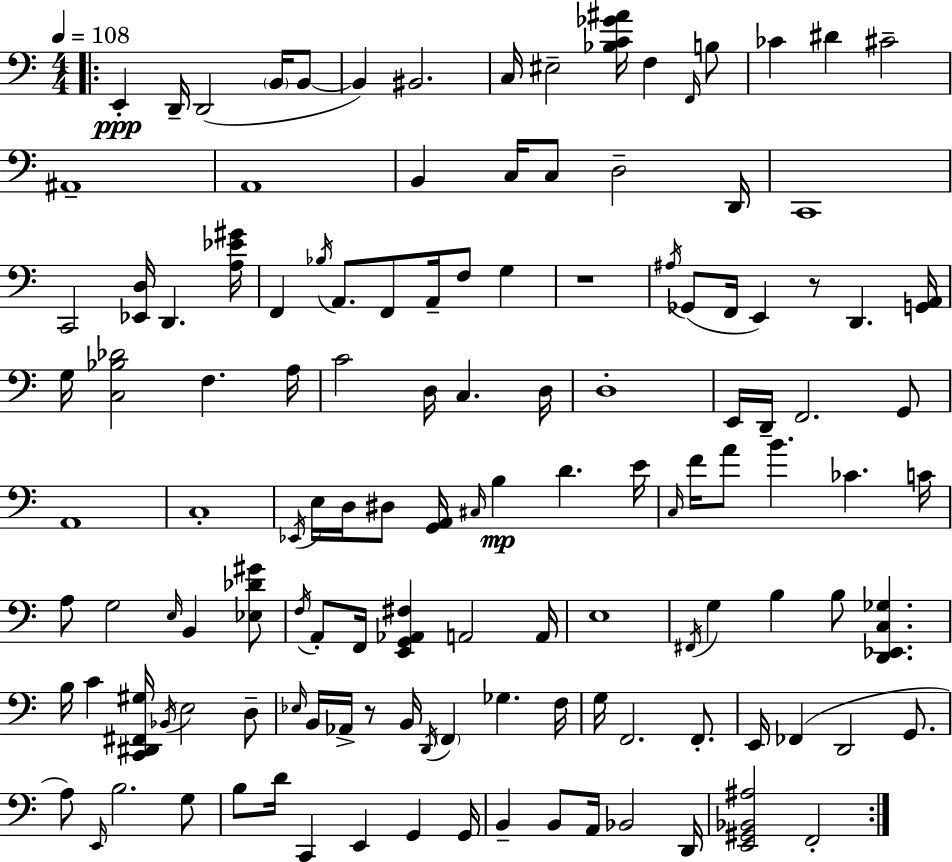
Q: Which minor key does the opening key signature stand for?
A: A minor